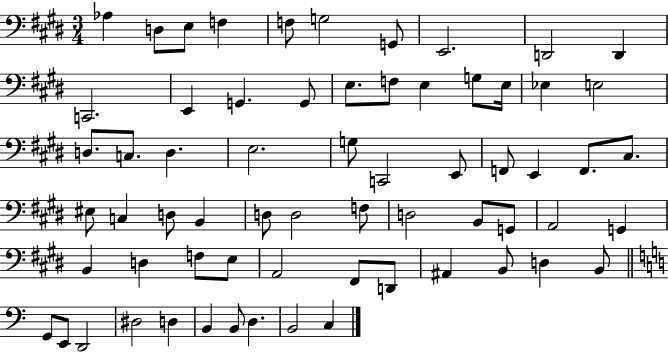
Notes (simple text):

Ab3/q D3/e E3/e F3/q F3/e G3/h G2/e E2/h. D2/h D2/q C2/h. E2/q G2/q. G2/e E3/e. F3/e E3/q G3/e E3/s Eb3/q E3/h D3/e. C3/e. D3/q. E3/h. G3/e C2/h E2/e F2/e E2/q F2/e. C#3/e. E#3/e C3/q D3/e B2/q D3/e D3/h F3/e D3/h B2/e G2/e A2/h G2/q B2/q D3/q F3/e E3/e A2/h F#2/e D2/e A#2/q B2/e D3/q B2/e G2/e E2/e D2/h D#3/h D3/q B2/q B2/e D3/q. B2/h C3/q